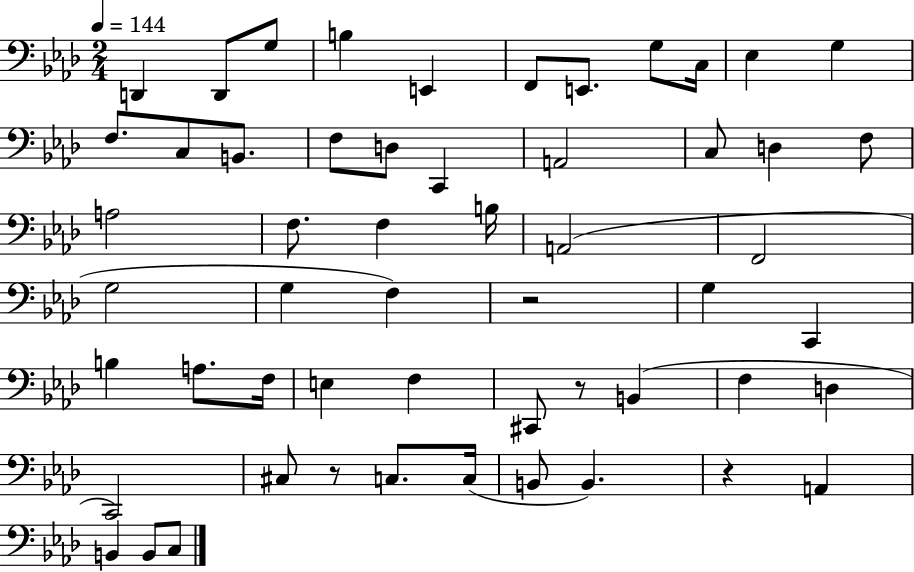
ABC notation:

X:1
T:
M:2/4
L:1/8
Q:1/4=144
K:Ab clef=bass
=D,,2 =D,, G, | =B,2 =E,,2 | F,, =E,,3/2 G, C,/2 | E,2 G,2 |
F,3/2 C, =B,,3/2 | F, =D, C,,2 | =A,,4 | C, =D,2 F, |
=A,4 | F,3/2 F,2 =B,/2 | (=A,,4 | F,,4 |
G,4 | G,2 F,2) | z4 | G,2 C,,2 |
=B,2 =A,3/2 F,/2 | =E,2 F,2 | ^C,, z (=B,,2 | F,2 =D,2 |
C,,4) | ^C, z =C,3/2 (=C,/2 | =B,, =B,,3) | z2 =A,,2 |
=B,,2 =B,, C, |]